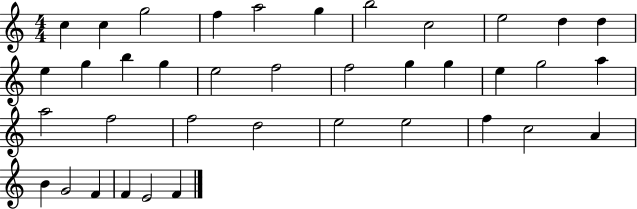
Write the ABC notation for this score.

X:1
T:
M:4/4
L:1/8
K:C
c2 c2 g4 | f2 a4 g2 | b4 c4 | e4 d2 d2 |
e2 g2 b2 g2 | e4 f4 | f4 g2 g2 | e2 g4 a2 |
a4 f4 | f4 d4 | e4 e4 | f2 c4 A2 |
B2 G4 F2 | F2 E4 F2 |]